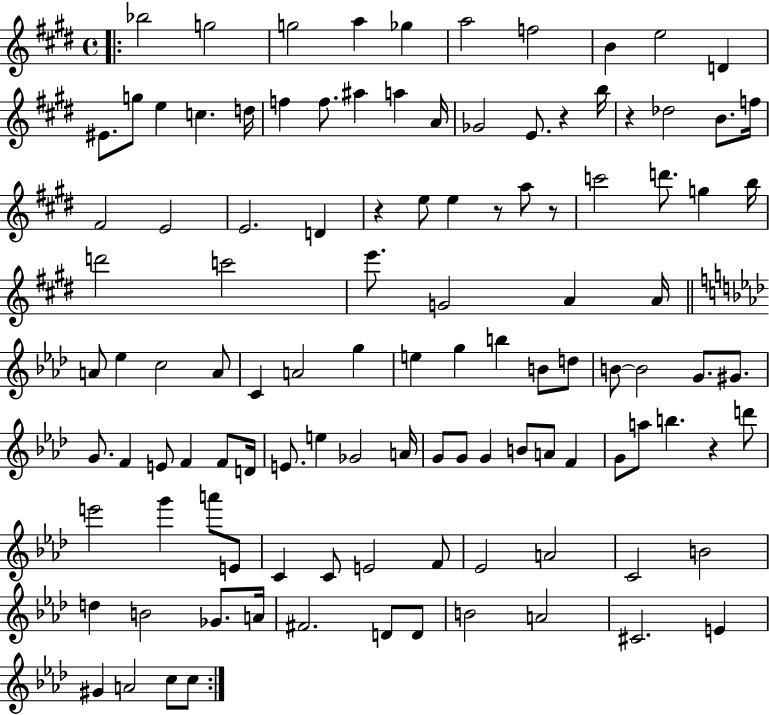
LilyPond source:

{
  \clef treble
  \time 4/4
  \defaultTimeSignature
  \key e \major
  \repeat volta 2 { \bar ".|:" bes''2 g''2 | g''2 a''4 ges''4 | a''2 f''2 | b'4 e''2 d'4 | \break eis'8. g''8 e''4 c''4. d''16 | f''4 f''8. ais''4 a''4 a'16 | ges'2 e'8. r4 b''16 | r4 des''2 b'8. f''16 | \break fis'2 e'2 | e'2. d'4 | r4 e''8 e''4 r8 a''8 r8 | c'''2 d'''8. g''4 b''16 | \break d'''2 c'''2 | e'''8. g'2 a'4 a'16 | \bar "||" \break \key aes \major a'8 ees''4 c''2 a'8 | c'4 a'2 g''4 | e''4 g''4 b''4 b'8 d''8 | b'8~ b'2 g'8. gis'8. | \break g'8. f'4 e'8 f'4 f'8 d'16 | e'8. e''4 ges'2 a'16 | g'8 g'8 g'4 b'8 a'8 f'4 | g'8 a''8 b''4. r4 d'''8 | \break e'''2 g'''4 a'''8 e'8 | c'4 c'8 e'2 f'8 | ees'2 a'2 | c'2 b'2 | \break d''4 b'2 ges'8. a'16 | fis'2. d'8 d'8 | b'2 a'2 | cis'2. e'4 | \break gis'4 a'2 c''8 c''8 | }
}